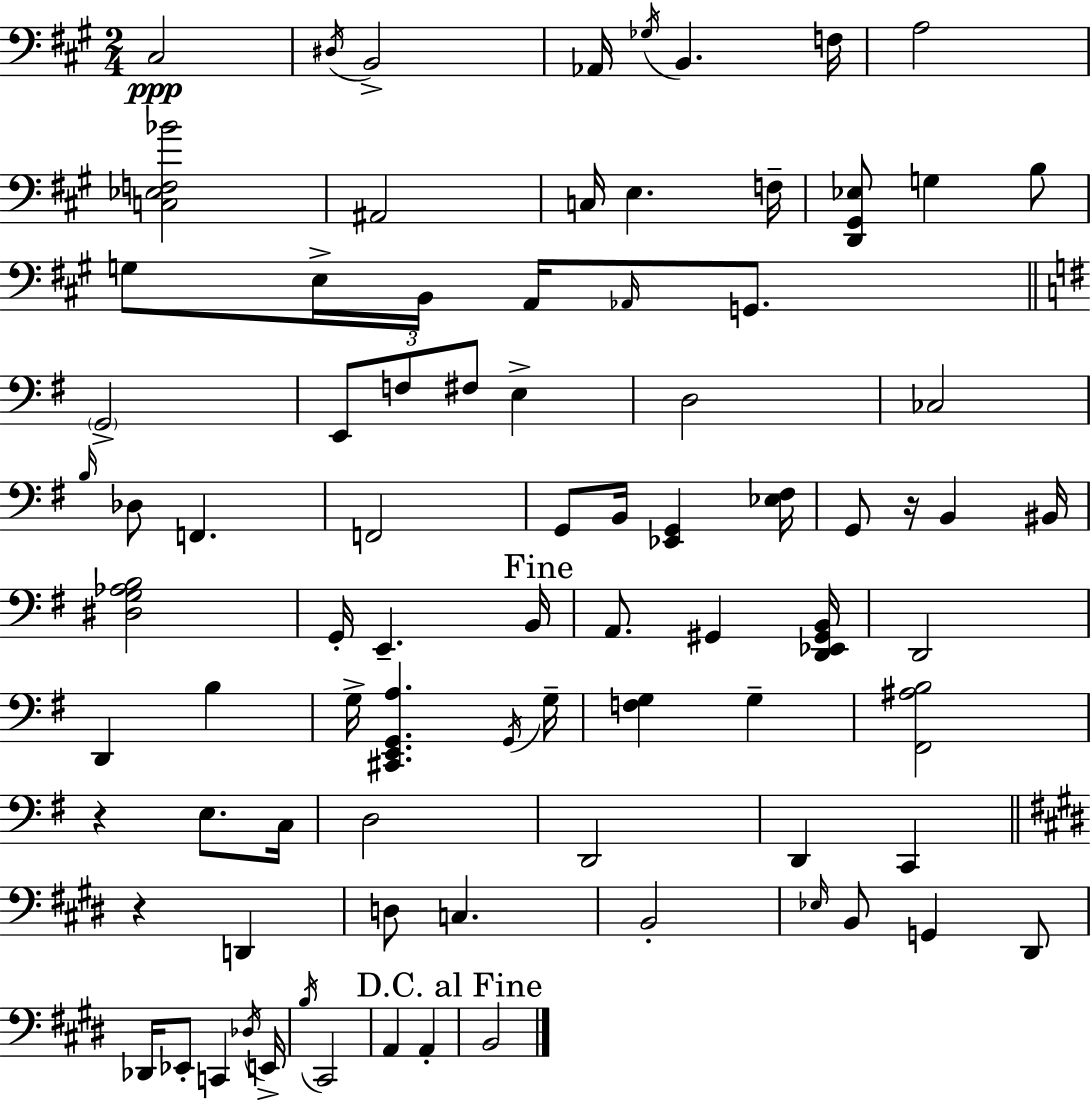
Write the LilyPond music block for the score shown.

{
  \clef bass
  \numericTimeSignature
  \time 2/4
  \key a \major
  cis2\ppp | \acciaccatura { dis16 } b,2-> | aes,16 \acciaccatura { ges16 } b,4. f16 | a2 | \break <c ees f bes'>2 | ais,2 | c16 e4. f16-- | <d, gis, ees>8 g4 b8 | \break g8 e16-> b,16 a,16 \grace { aes,16 } g,8. | \bar "||" \break \key g \major \parenthesize g,2-> | \tuplet 3/2 { e,8 f8 fis8 } e4-> | d2 | ces2 | \break \grace { b16 } des8 f,4. | f,2 | g,8 b,16 <ees, g,>4 <ees fis>16 | g,8 r16 b,4 bis,16 | \break <dis g aes b>2 | g,16-. e,4.-- b,16 | \once \override Score.RehearsalMark.break-visibility = #begin-of-line-invisible \once \override Score.RehearsalMark.self-alignment-X = #RIGHT \mark "Fine" a,8. gis,4 <d, ees, gis, b,>16 | d,2 | \break d,4 b4 | g16-> <cis, e, g, a>4. \acciaccatura { g,16 } g16-- | <f g>4 g4-- | <fis, ais b>2 | \break r4 e8. c16 | d2 | d,2 | d,4 c,4 | \break \bar "||" \break \key e \major r4 d,4 | d8 c4. | b,2-. | \grace { ees16 } b,8 g,4 dis,8 | \break des,16 ees,8-. c,4 \acciaccatura { des16 } e,16-> | \acciaccatura { b16 } cis,2 | a,4 a,4-. | b,2 | \break \once \override Score.RehearsalMark.break-visibility = #begin-of-line-invisible \once \override Score.RehearsalMark.self-alignment-X = #RIGHT \mark "D.C. al Fine" \bar "|."
}